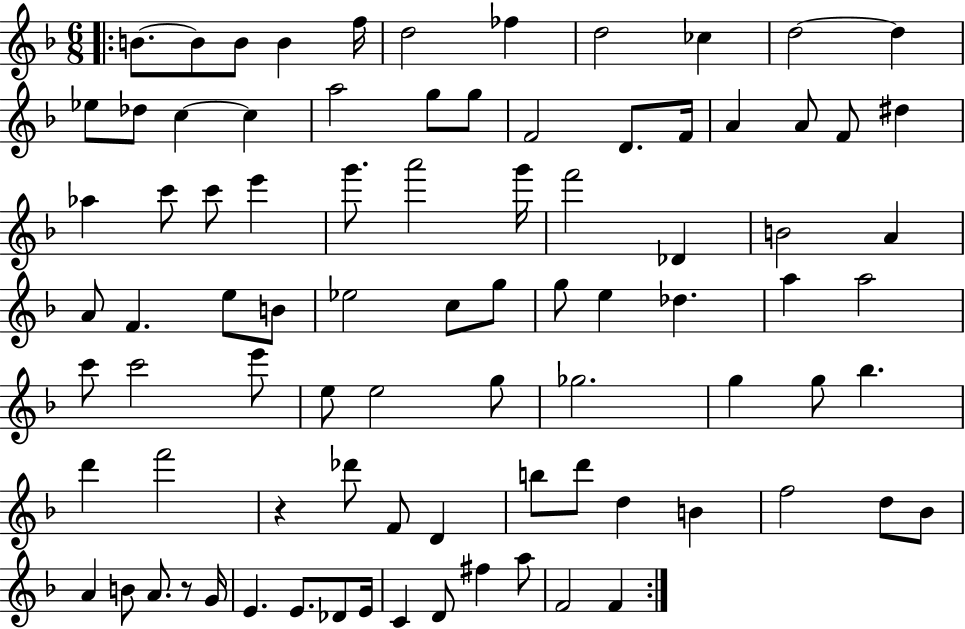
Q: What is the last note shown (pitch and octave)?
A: F4